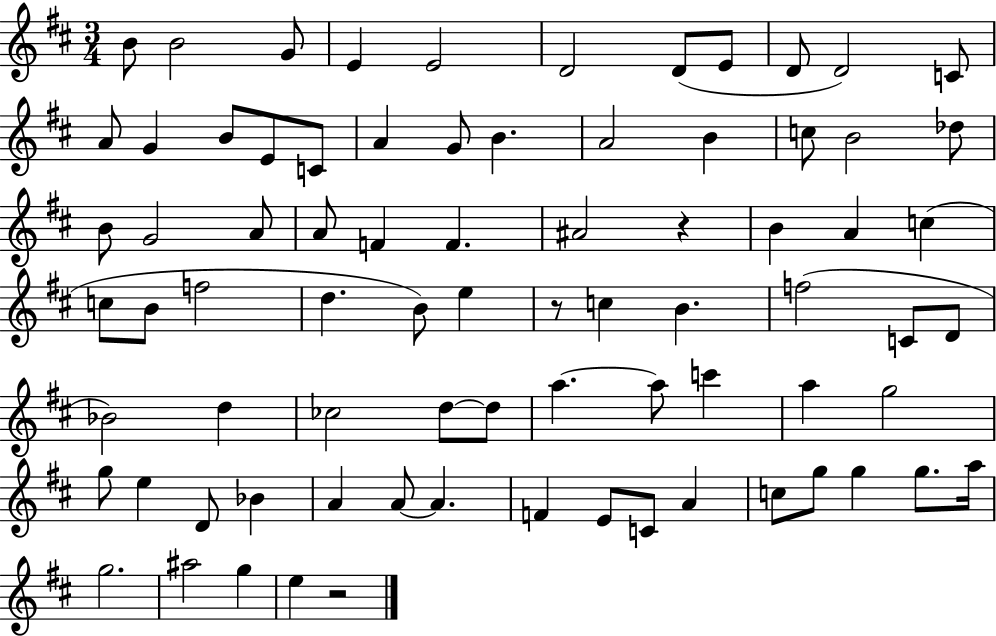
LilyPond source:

{
  \clef treble
  \numericTimeSignature
  \time 3/4
  \key d \major
  b'8 b'2 g'8 | e'4 e'2 | d'2 d'8( e'8 | d'8 d'2) c'8 | \break a'8 g'4 b'8 e'8 c'8 | a'4 g'8 b'4. | a'2 b'4 | c''8 b'2 des''8 | \break b'8 g'2 a'8 | a'8 f'4 f'4. | ais'2 r4 | b'4 a'4 c''4( | \break c''8 b'8 f''2 | d''4. b'8) e''4 | r8 c''4 b'4. | f''2( c'8 d'8 | \break bes'2) d''4 | ces''2 d''8~ d''8 | a''4.~ a''8 c'''4 | a''4 g''2 | \break g''8 e''4 d'8 bes'4 | a'4 a'8~ a'4. | f'4 e'8 c'8 a'4 | c''8 g''8 g''4 g''8. a''16 | \break g''2. | ais''2 g''4 | e''4 r2 | \bar "|."
}